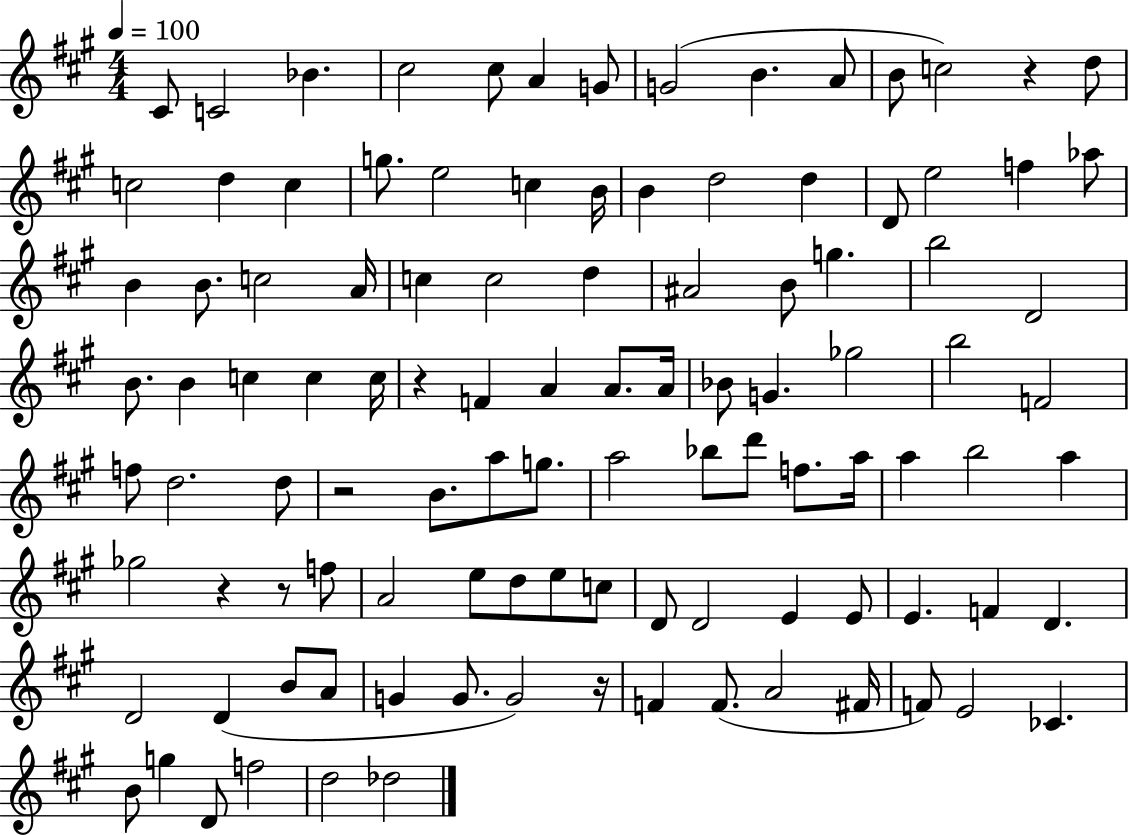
C#4/e C4/h Bb4/q. C#5/h C#5/e A4/q G4/e G4/h B4/q. A4/e B4/e C5/h R/q D5/e C5/h D5/q C5/q G5/e. E5/h C5/q B4/s B4/q D5/h D5/q D4/e E5/h F5/q Ab5/e B4/q B4/e. C5/h A4/s C5/q C5/h D5/q A#4/h B4/e G5/q. B5/h D4/h B4/e. B4/q C5/q C5/q C5/s R/q F4/q A4/q A4/e. A4/s Bb4/e G4/q. Gb5/h B5/h F4/h F5/e D5/h. D5/e R/h B4/e. A5/e G5/e. A5/h Bb5/e D6/e F5/e. A5/s A5/q B5/h A5/q Gb5/h R/q R/e F5/e A4/h E5/e D5/e E5/e C5/e D4/e D4/h E4/q E4/e E4/q. F4/q D4/q. D4/h D4/q B4/e A4/e G4/q G4/e. G4/h R/s F4/q F4/e. A4/h F#4/s F4/e E4/h Cb4/q. B4/e G5/q D4/e F5/h D5/h Db5/h